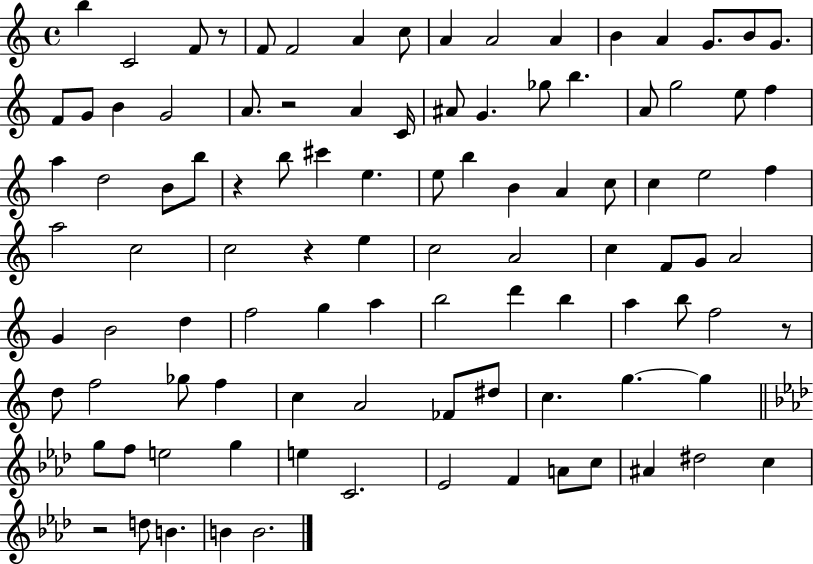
B5/q C4/h F4/e R/e F4/e F4/h A4/q C5/e A4/q A4/h A4/q B4/q A4/q G4/e. B4/e G4/e. F4/e G4/e B4/q G4/h A4/e. R/h A4/q C4/s A#4/e G4/q. Gb5/e B5/q. A4/e G5/h E5/e F5/q A5/q D5/h B4/e B5/e R/q B5/e C#6/q E5/q. E5/e B5/q B4/q A4/q C5/e C5/q E5/h F5/q A5/h C5/h C5/h R/q E5/q C5/h A4/h C5/q F4/e G4/e A4/h G4/q B4/h D5/q F5/h G5/q A5/q B5/h D6/q B5/q A5/q B5/e F5/h R/e D5/e F5/h Gb5/e F5/q C5/q A4/h Fb4/e D#5/e C5/q. G5/q. G5/q G5/e F5/e E5/h G5/q E5/q C4/h. Eb4/h F4/q A4/e C5/e A#4/q D#5/h C5/q R/h D5/e B4/q. B4/q B4/h.